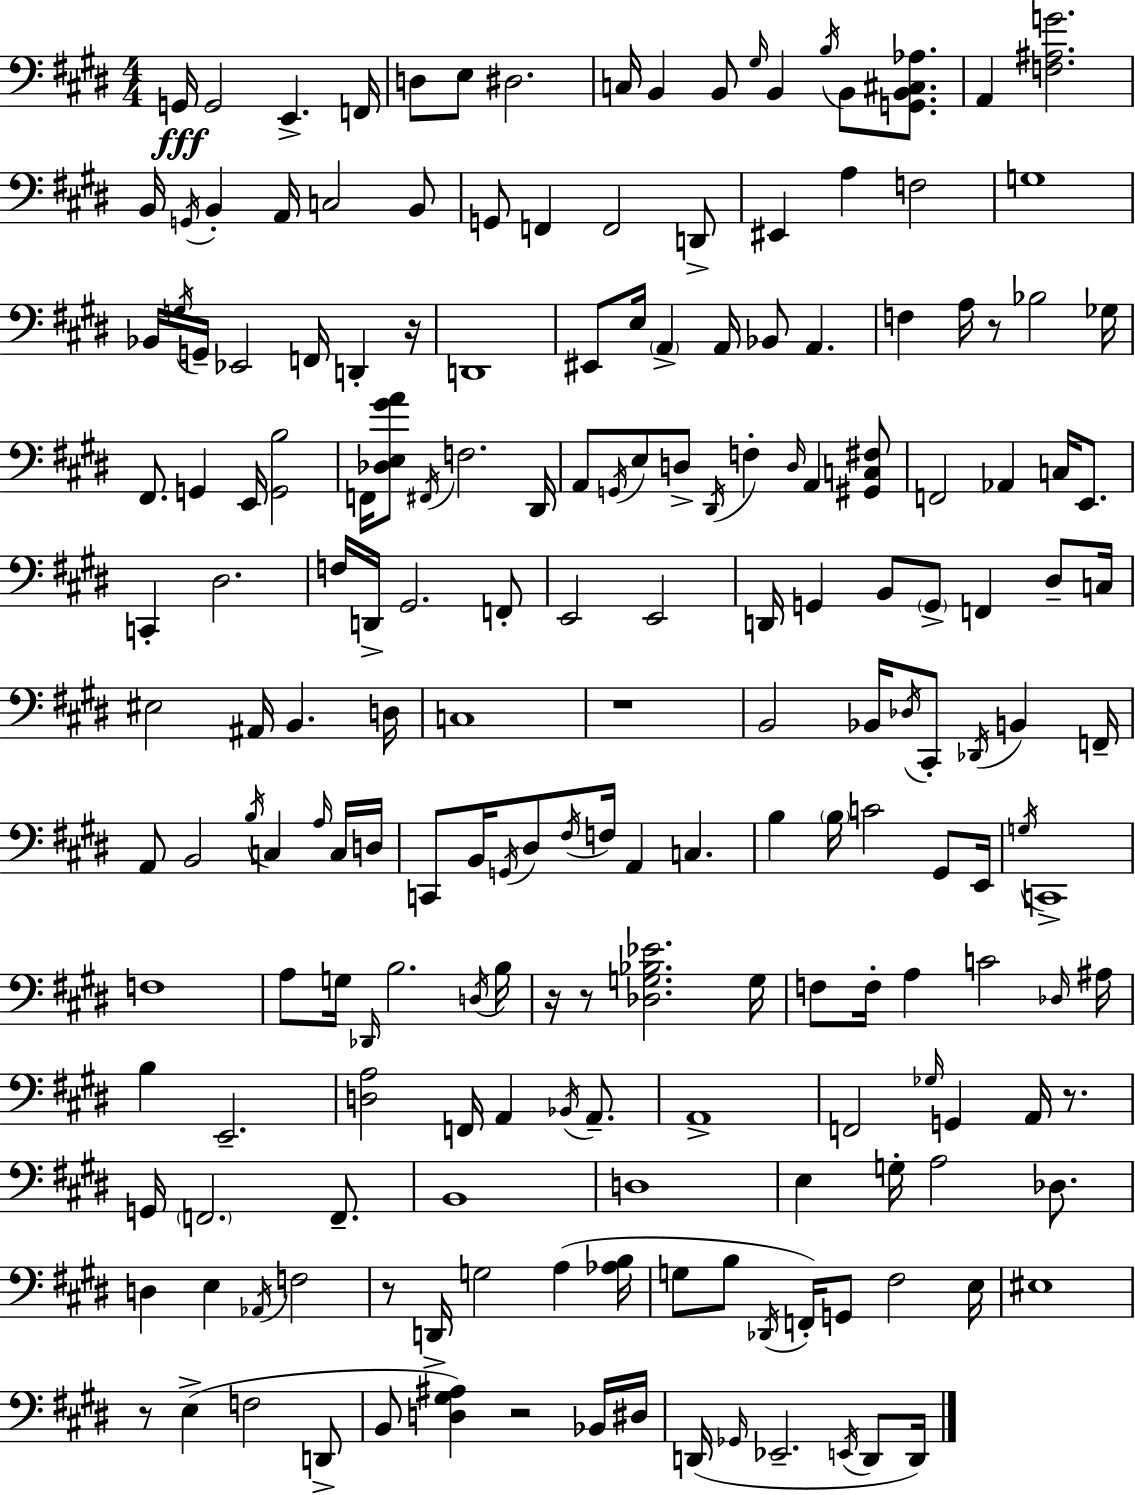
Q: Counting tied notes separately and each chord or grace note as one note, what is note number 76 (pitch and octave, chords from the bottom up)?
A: F2